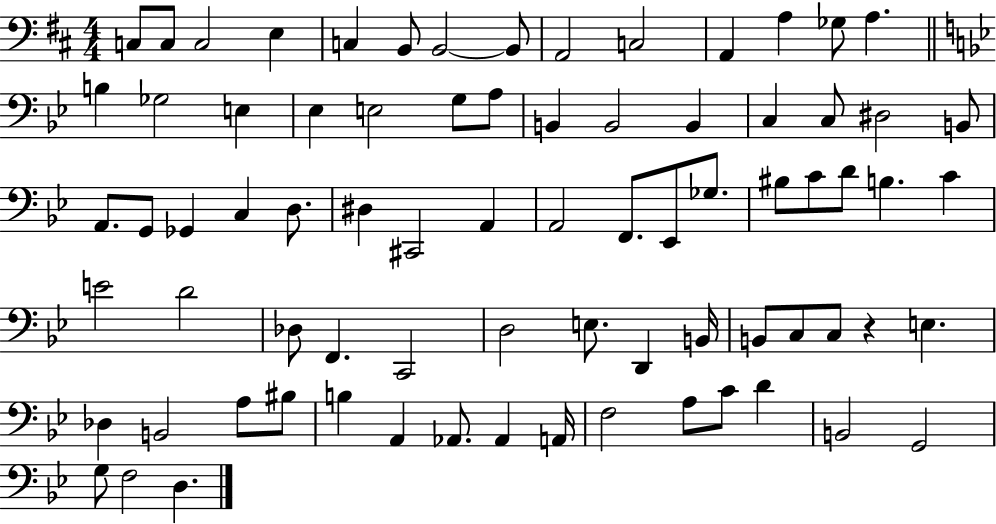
{
  \clef bass
  \numericTimeSignature
  \time 4/4
  \key d \major
  c8 c8 c2 e4 | c4 b,8 b,2~ b,8 | a,2 c2 | a,4 a4 ges8 a4. | \break \bar "||" \break \key bes \major b4 ges2 e4 | ees4 e2 g8 a8 | b,4 b,2 b,4 | c4 c8 dis2 b,8 | \break a,8. g,8 ges,4 c4 d8. | dis4 cis,2 a,4 | a,2 f,8. ees,8 ges8. | bis8 c'8 d'8 b4. c'4 | \break e'2 d'2 | des8 f,4. c,2 | d2 e8. d,4 b,16 | b,8 c8 c8 r4 e4. | \break des4 b,2 a8 bis8 | b4 a,4 aes,8. aes,4 a,16 | f2 a8 c'8 d'4 | b,2 g,2 | \break g8 f2 d4. | \bar "|."
}